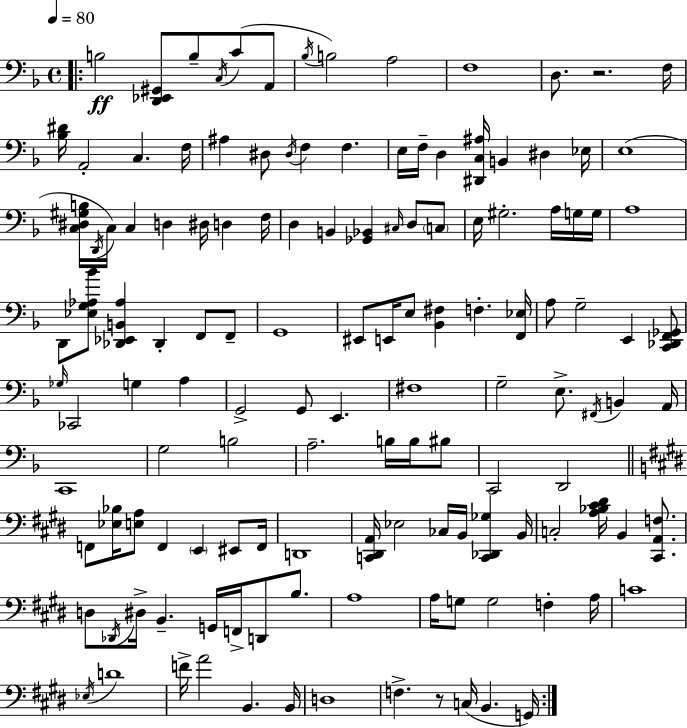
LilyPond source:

{
  \clef bass
  \time 4/4
  \defaultTimeSignature
  \key f \major
  \tempo 4 = 80
  \repeat volta 2 { \bar ".|:" b2\ff <d, ees, gis,>8 b8-- \acciaccatura { c16 }( c'8 a,8 | \acciaccatura { bes16 }) b2 a2 | f1 | d8. r2. f16 | \break <bes dis'>16 a,2-. c4. f16 | ais4 dis8 \acciaccatura { dis16 } f4 f4. | e16 f16-- d4 <dis, c ais>16 b,4 dis4 ees16 | e1( | \break <c dis gis b>16 \acciaccatura { d,16 }) c16 c4 d4 dis16 d4 f16 | d4 b,4 <ges, bes,>4 \grace { cis16 } d8 \parenthesize c8 | e16 gis2.-. a16 g16 g16 | a1 | \break d,8 <ees g aes bes'>8 <des, ees, b, aes>4 des,4-. f,8 f,8-- | g,1 | eis,8 e,16 e8 <bes, fis>4 f4.-. <f, ees>16 | a8 g2-- e,4 <c, des, f, ges,>8 | \break \grace { ges16 } ces,2 g4 a4 | g,2-> g,8 e,4. | fis1 | g2-- e8.-> \acciaccatura { fis,16 } b,4 a,16 | \break c,1 | g2 b2 | a2.-- b16 b16 bis8 | c,2 d,2 | \break \bar "||" \break \key e \major f,8 <ees bes>16 <e a>8 f,4 \parenthesize e,4 eis,8 f,16 | d,1 | <c, dis, a,>16 ees2 ces16 b,16 <c, des, ges>4 b,16 | c2-. <a bes cis' dis'>16 b,4 <cis, a, f>8. | \break d8 \acciaccatura { des,16 } dis16-> b,4.-- g,16 f,16-> d,8 b8. | a1 | a16 g8 g2 f4-. a16 | c'1 | \break \acciaccatura { ees16 } d'1 | f'16-> a'2 b,4. b,16 | d1 | f4.-> r8 c16( b,4. g,16) | \break }
}